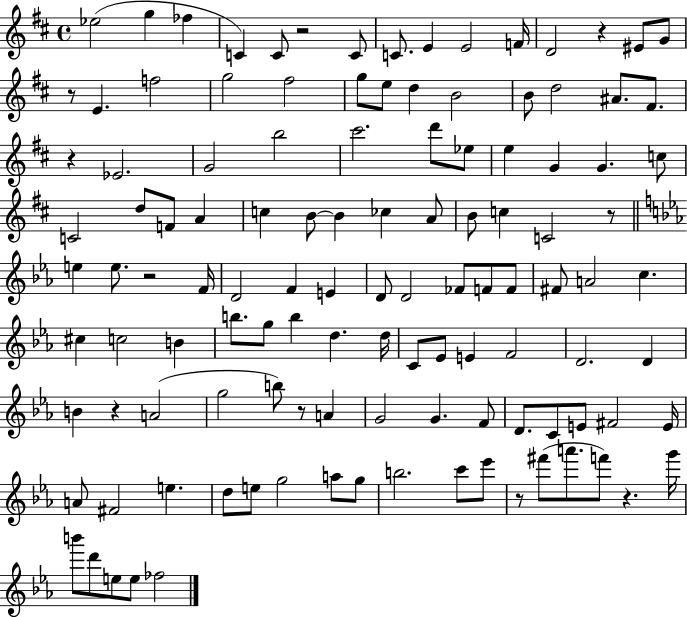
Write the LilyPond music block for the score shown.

{
  \clef treble
  \time 4/4
  \defaultTimeSignature
  \key d \major
  ees''2( g''4 fes''4 | c'4) c'8 r2 c'8 | c'8. e'4 e'2 f'16 | d'2 r4 eis'8 g'8 | \break r8 e'4. f''2 | g''2 fis''2 | g''8 e''8 d''4 b'2 | b'8 d''2 ais'8. fis'8. | \break r4 ees'2. | g'2 b''2 | cis'''2. d'''8 ees''8 | e''4 g'4 g'4. c''8 | \break c'2 d''8 f'8 a'4 | c''4 b'8~ b'4 ces''4 a'8 | b'8 c''4 c'2 r8 | \bar "||" \break \key ees \major e''4 e''8. r2 f'16 | d'2 f'4 e'4 | d'8 d'2 fes'8 f'8 f'8 | fis'8 a'2 c''4. | \break cis''4 c''2 b'4 | b''8. g''8 b''4 d''4. d''16 | c'8 ees'8 e'4 f'2 | d'2. d'4 | \break b'4 r4 a'2( | g''2 b''8) r8 a'4 | g'2 g'4. f'8 | d'8. c'8 e'8 fis'2 e'16 | \break a'8 fis'2 e''4. | d''8 e''8 g''2 a''8 g''8 | b''2. c'''8 ees'''8 | r8 fis'''8( a'''8. f'''8) r4. g'''16 | \break b'''8 d'''8 e''8 e''8 fes''2 | \bar "|."
}